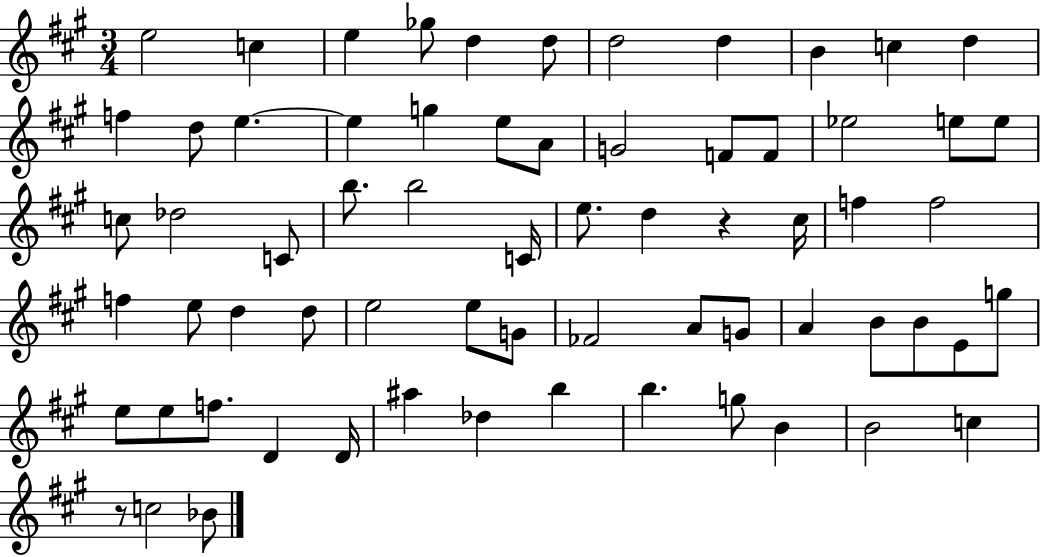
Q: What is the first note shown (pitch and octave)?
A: E5